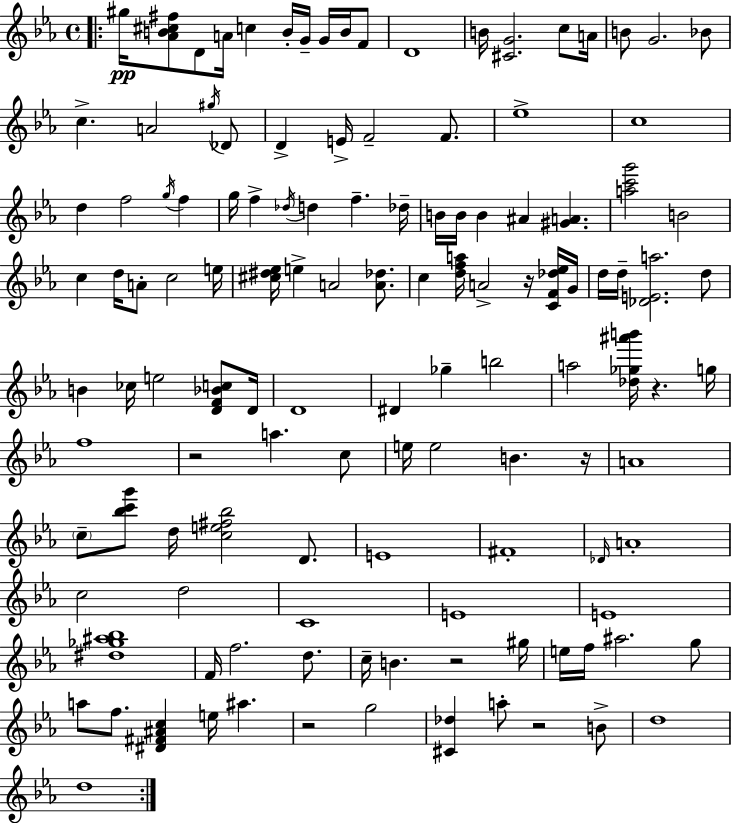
{
  \clef treble
  \time 4/4
  \defaultTimeSignature
  \key ees \major
  \repeat volta 2 { \bar ".|:" gis''16\pp <aes' b' cis'' fis''>8 d'8 a'16 c''4 b'16-. g'16-- g'16 b'16 f'8 | d'1 | b'16 <cis' g'>2. c''8 a'16 | b'8 g'2. bes'8 | \break c''4.-> a'2 \acciaccatura { gis''16 } des'8 | d'4-> e'16-> f'2-- f'8. | ees''1-> | c''1 | \break d''4 f''2 \acciaccatura { g''16 } f''4 | g''16 f''4-> \acciaccatura { des''16 } d''4 f''4.-- des''16-- | b'16 b'16 b'4 ais'4 <gis' a'>4. | <a'' c''' g'''>2 b'2 | \break c''4 d''16 a'8-. c''2 e''16 | <cis'' dis'' ees''>16 e''4-> a'2 <a' des''>8. | c''4 <d'' f'' a''>16 a'2-> r16 <c' f' des'' ees''>16 g'16 | d''16 d''16-- <des' e' a''>2. d''8 | \break b'4 ces''16 e''2 <d' f' bes' c''>8 d'16 | d'1 | dis'4 ges''4-- b''2 | a''2 <des'' ges'' ais''' b'''>16 r4. g''16 | \break f''1 | r2 a''4. c''8 | e''16 e''2 b'4. r16 | a'1 | \break \parenthesize c''8-- <bes'' c''' g'''>8 d''16 <c'' e'' fis'' bes''>2 d'8. | e'1 | fis'1-. | \grace { des'16 } a'1-. | \break c''2 d''2 | c'1 | e'1 | e'1 | \break <dis'' ges'' ais'' bes''>1 | f'16 f''2. d''8. | c''16-- b'4. r2 gis''16 | e''16 f''16 ais''2. g''8 | \break a''8 f''8. <dis' fis' ais' c''>4 e''16 ais''4. | r2 g''2 | <cis' des''>4 a''8-. r2 b'8-> | d''1 | \break d''1 | }
}